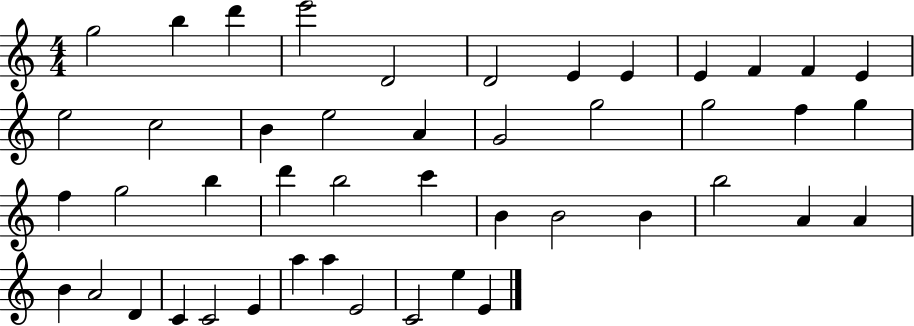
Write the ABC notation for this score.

X:1
T:
M:4/4
L:1/8
K:C
g4 b2 d'2 | e'4 D4 | D4 E2 E2 | E2 F2 F2 E2 |
e4 c4 | B2 e4 A2 | G4 g4 | g4 f2 g2 |
f2 g4 b2 | d'2 b4 c'2 | B2 B4 B2 | b4 A2 A2 |
B2 A4 D2 | C2 C4 E2 | a2 a2 E4 | C4 e2 E2 |]